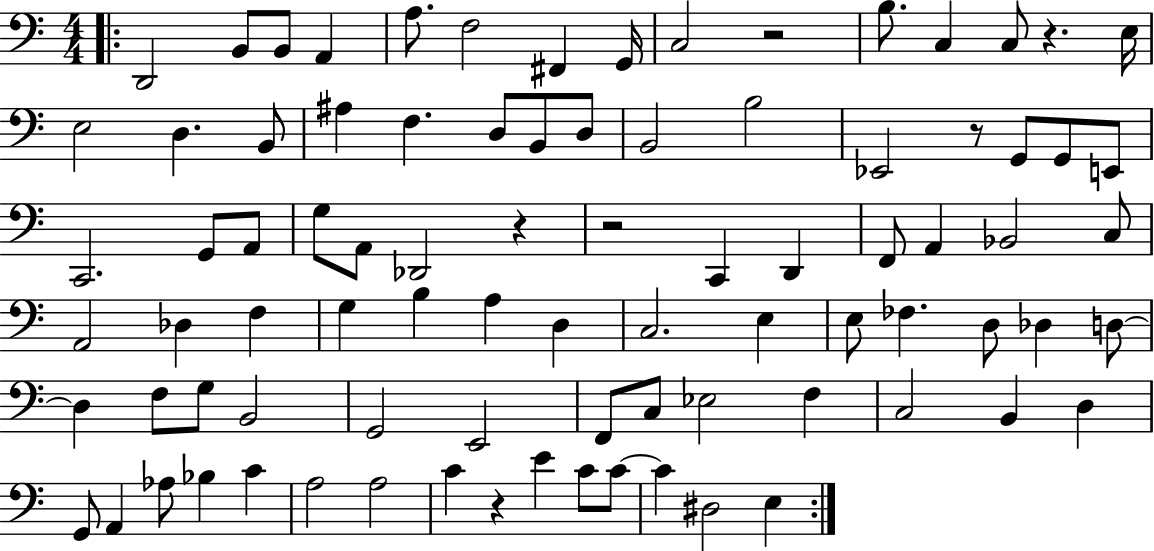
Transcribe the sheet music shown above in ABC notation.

X:1
T:
M:4/4
L:1/8
K:C clef=bass
|: D,,4 B,, B,, A,,2 | A,3/2 F,4 ^F,,2 G,,/2 | C,4 z4 | B,3/2 C,2 C, z3 E,/2 |
E,4 D,3 B,, | ^A,2 F,3 D, B,, D, | B,,4 B,4 | _E,,4 z G,, G,, =E,, |
C,,6 G,, A,, | G, A,, _D,,4 z2 | z4 C,,2 D,,2 | F,, A,,2 _B,,4 C, |
A,,4 _D,2 F,2 | G,2 B,2 A,2 D,2 | C,6 E,2 | E, _F,3 D, _D,2 =D,- |
D,2 F, G, B,,4 | G,,4 E,,4 | F,, C, _E,4 F,2 | C,4 B,,2 D,2 |
G,, A,,2 _A, _B,2 C2 | A,4 A,4 | C2 z2 E2 C C- | C2 ^D,4 E,2 :|